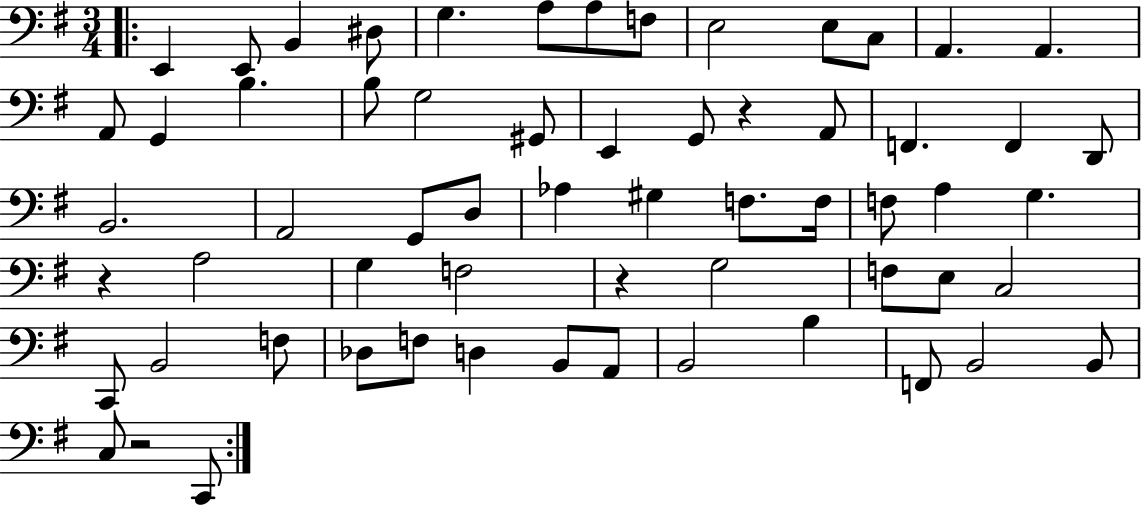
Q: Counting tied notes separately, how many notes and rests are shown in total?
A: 62